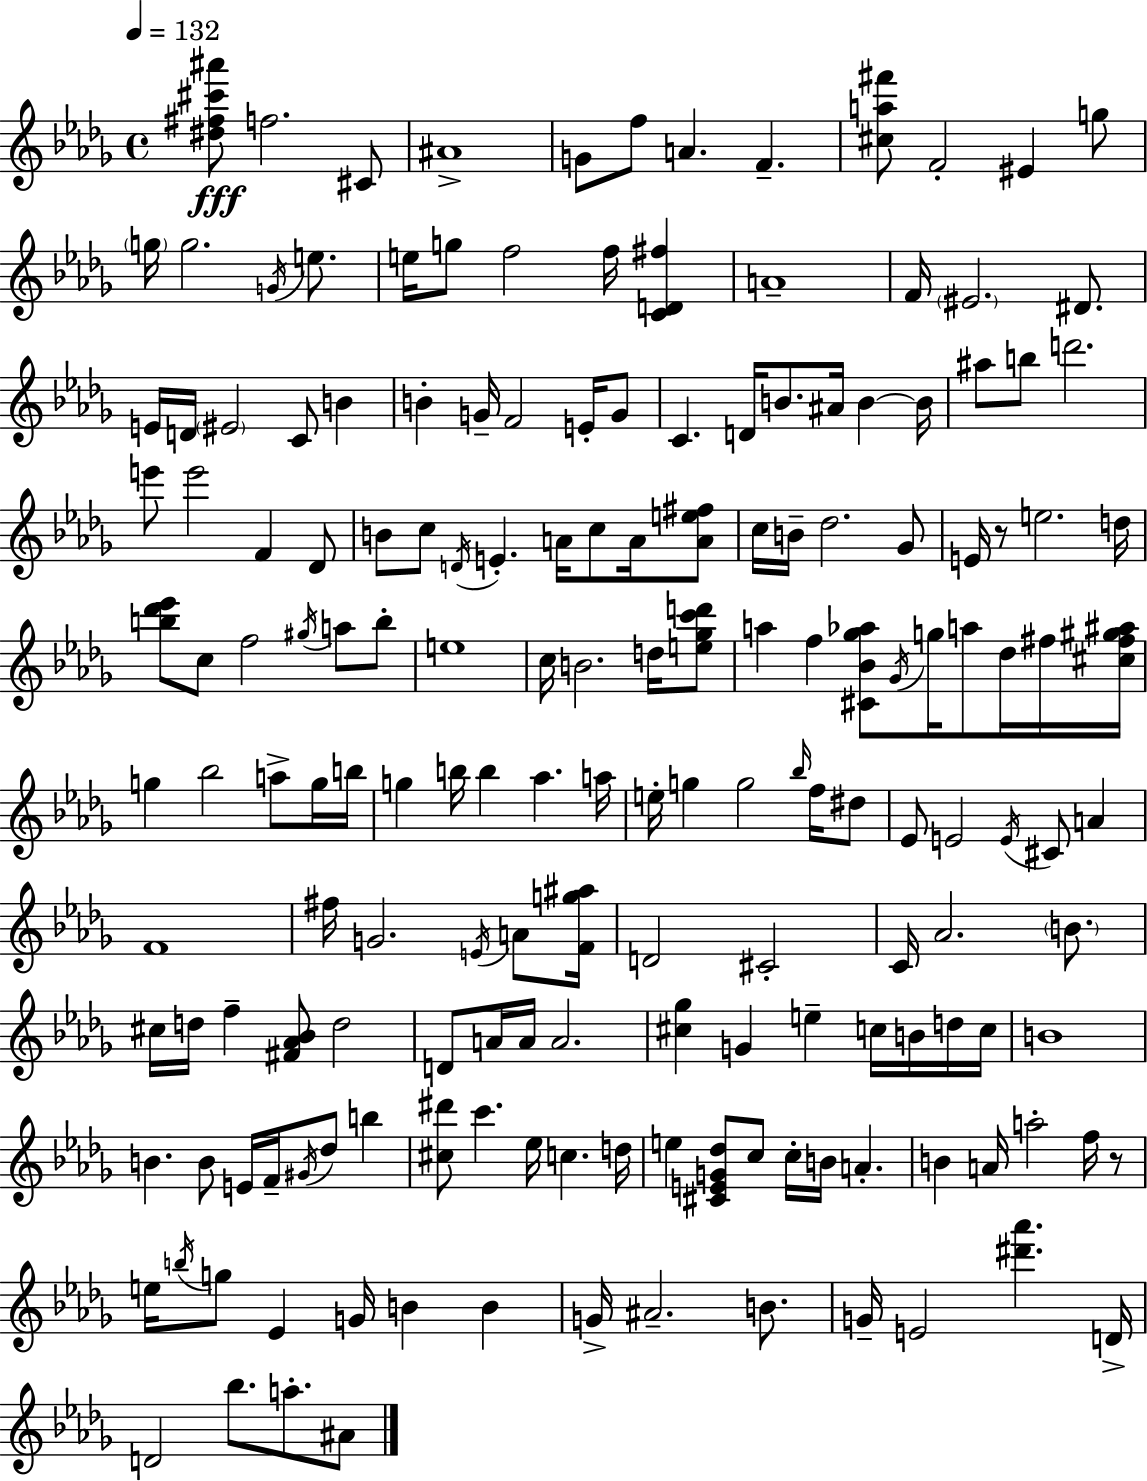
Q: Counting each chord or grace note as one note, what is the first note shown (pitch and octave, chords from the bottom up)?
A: [D#5,F#5,C#6,A#6]